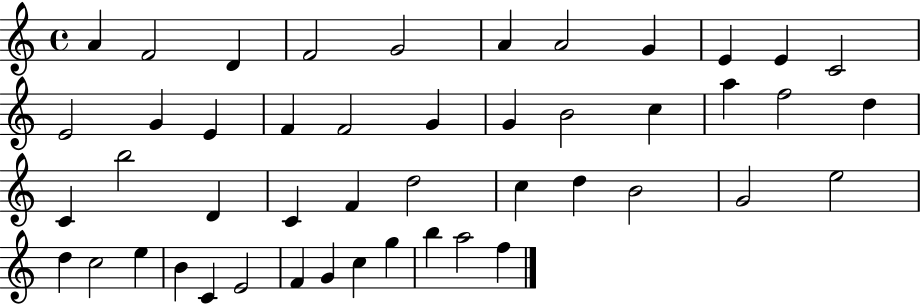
{
  \clef treble
  \time 4/4
  \defaultTimeSignature
  \key c \major
  a'4 f'2 d'4 | f'2 g'2 | a'4 a'2 g'4 | e'4 e'4 c'2 | \break e'2 g'4 e'4 | f'4 f'2 g'4 | g'4 b'2 c''4 | a''4 f''2 d''4 | \break c'4 b''2 d'4 | c'4 f'4 d''2 | c''4 d''4 b'2 | g'2 e''2 | \break d''4 c''2 e''4 | b'4 c'4 e'2 | f'4 g'4 c''4 g''4 | b''4 a''2 f''4 | \break \bar "|."
}